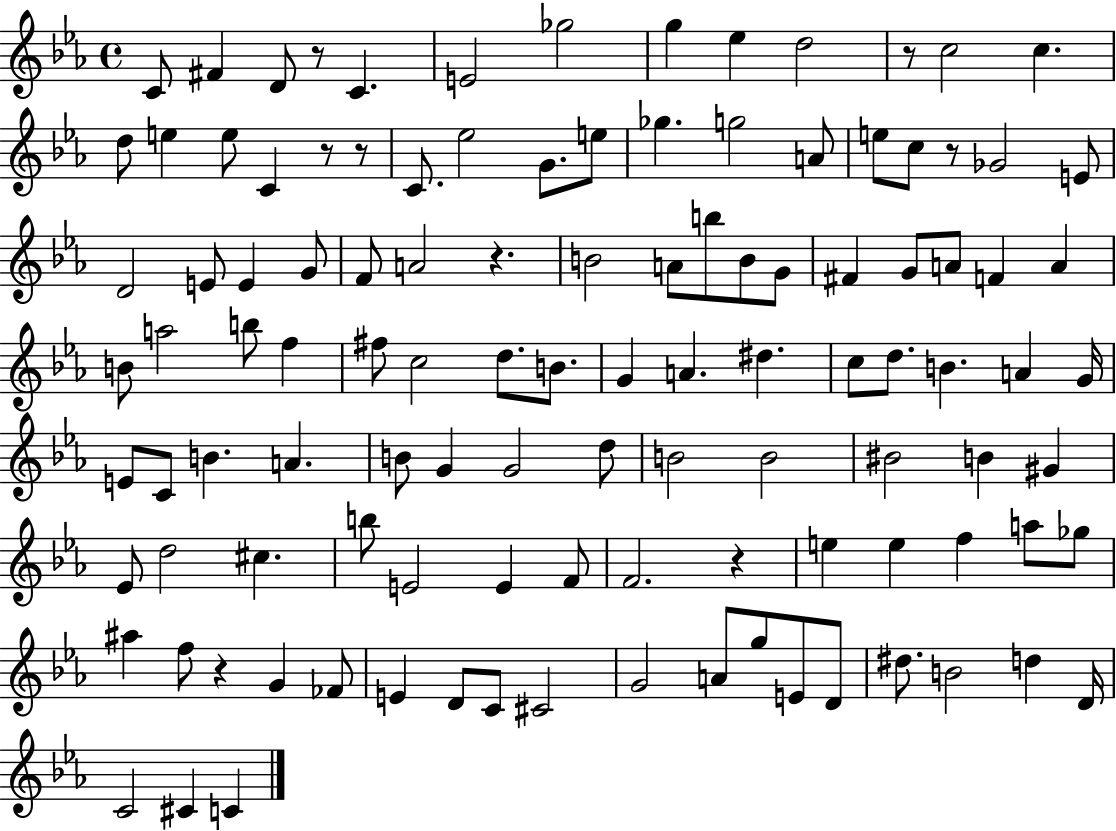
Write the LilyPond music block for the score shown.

{
  \clef treble
  \time 4/4
  \defaultTimeSignature
  \key ees \major
  c'8 fis'4 d'8 r8 c'4. | e'2 ges''2 | g''4 ees''4 d''2 | r8 c''2 c''4. | \break d''8 e''4 e''8 c'4 r8 r8 | c'8. ees''2 g'8. e''8 | ges''4. g''2 a'8 | e''8 c''8 r8 ges'2 e'8 | \break d'2 e'8 e'4 g'8 | f'8 a'2 r4. | b'2 a'8 b''8 b'8 g'8 | fis'4 g'8 a'8 f'4 a'4 | \break b'8 a''2 b''8 f''4 | fis''8 c''2 d''8. b'8. | g'4 a'4. dis''4. | c''8 d''8. b'4. a'4 g'16 | \break e'8 c'8 b'4. a'4. | b'8 g'4 g'2 d''8 | b'2 b'2 | bis'2 b'4 gis'4 | \break ees'8 d''2 cis''4. | b''8 e'2 e'4 f'8 | f'2. r4 | e''4 e''4 f''4 a''8 ges''8 | \break ais''4 f''8 r4 g'4 fes'8 | e'4 d'8 c'8 cis'2 | g'2 a'8 g''8 e'8 d'8 | dis''8. b'2 d''4 d'16 | \break c'2 cis'4 c'4 | \bar "|."
}